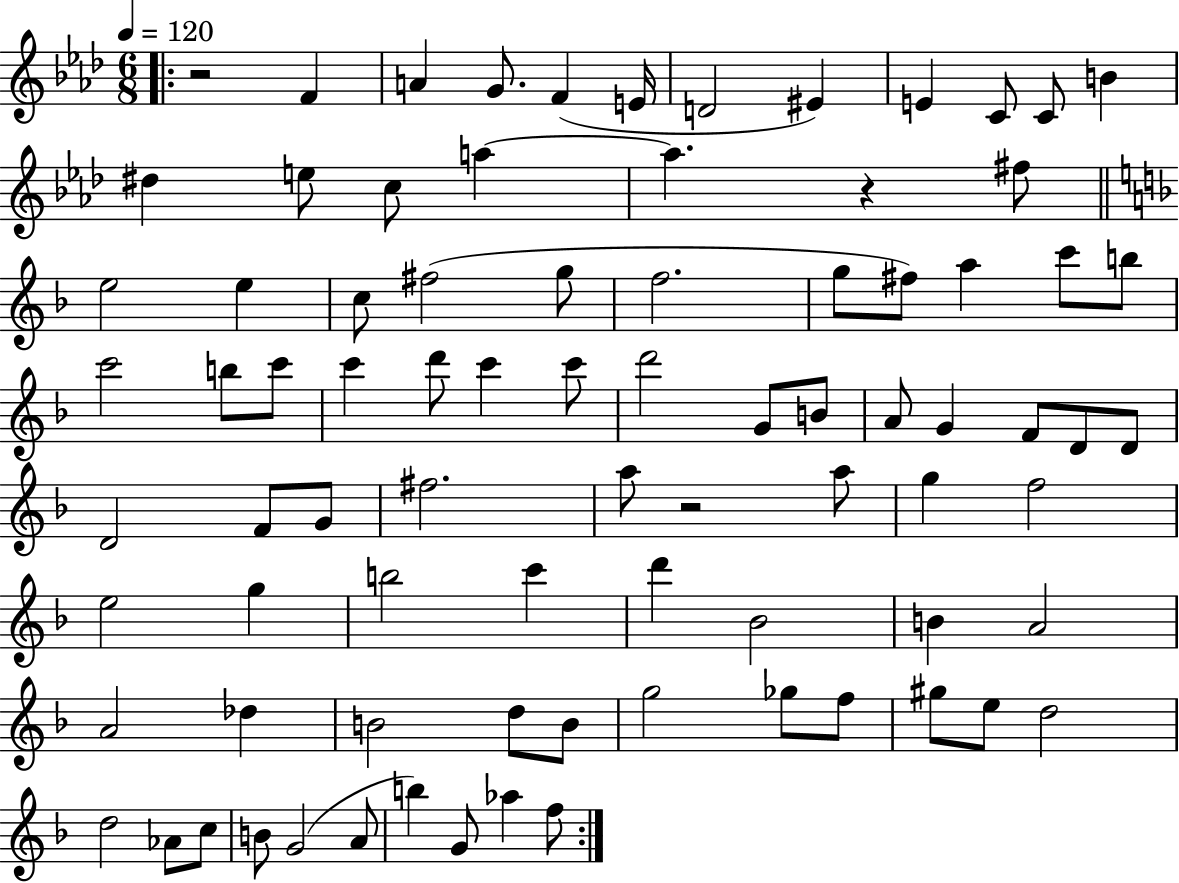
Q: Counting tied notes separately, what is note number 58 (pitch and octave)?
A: B4